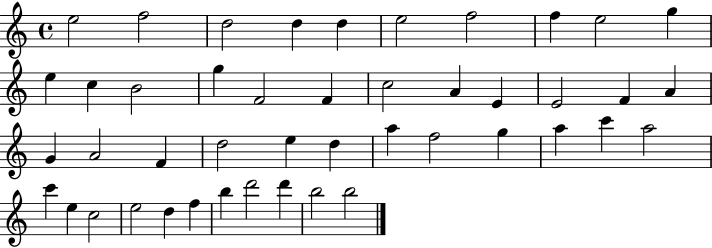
E5/h F5/h D5/h D5/q D5/q E5/h F5/h F5/q E5/h G5/q E5/q C5/q B4/h G5/q F4/h F4/q C5/h A4/q E4/q E4/h F4/q A4/q G4/q A4/h F4/q D5/h E5/q D5/q A5/q F5/h G5/q A5/q C6/q A5/h C6/q E5/q C5/h E5/h D5/q F5/q B5/q D6/h D6/q B5/h B5/h